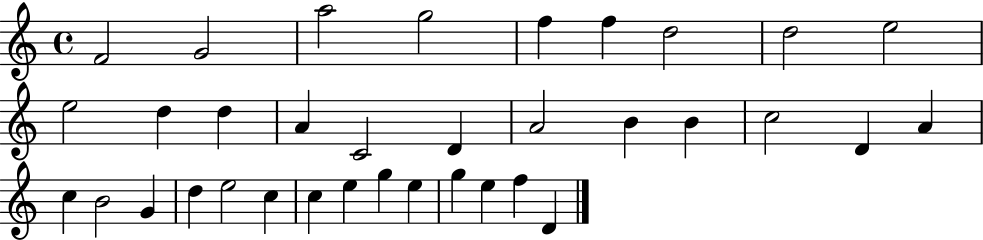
{
  \clef treble
  \time 4/4
  \defaultTimeSignature
  \key c \major
  f'2 g'2 | a''2 g''2 | f''4 f''4 d''2 | d''2 e''2 | \break e''2 d''4 d''4 | a'4 c'2 d'4 | a'2 b'4 b'4 | c''2 d'4 a'4 | \break c''4 b'2 g'4 | d''4 e''2 c''4 | c''4 e''4 g''4 e''4 | g''4 e''4 f''4 d'4 | \break \bar "|."
}